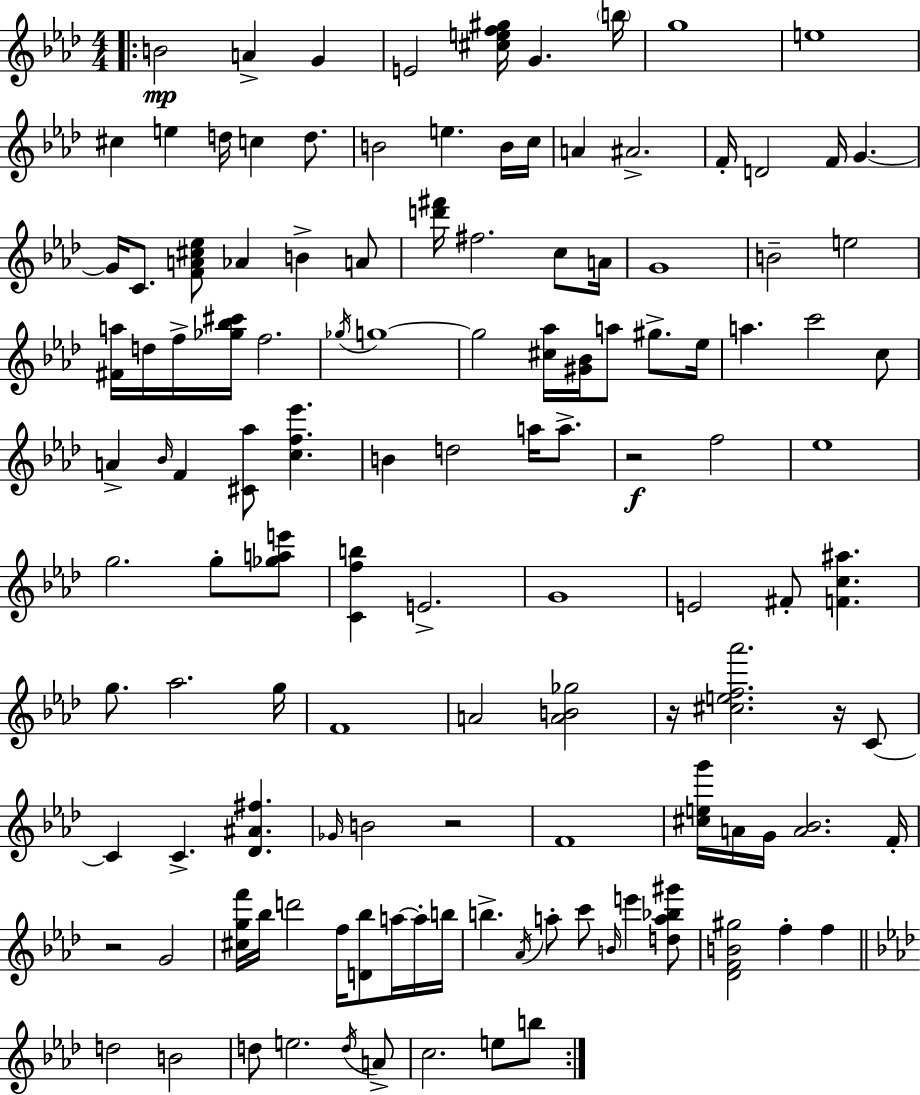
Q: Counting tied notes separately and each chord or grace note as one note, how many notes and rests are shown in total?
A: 125